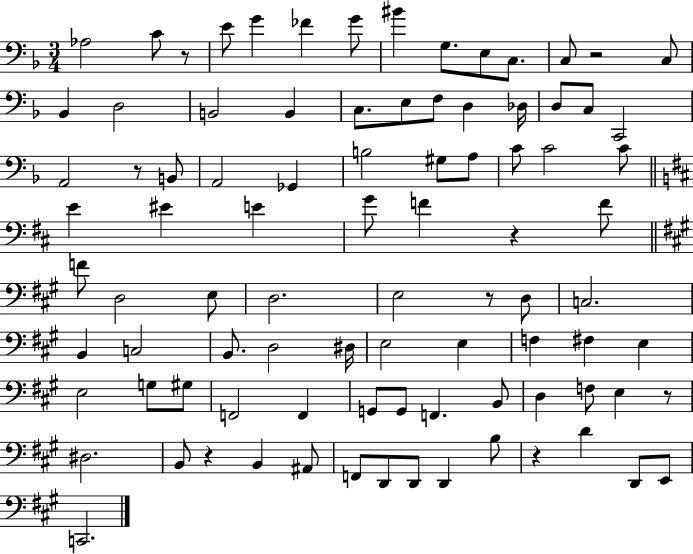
Ab3/h C4/e R/e E4/e G4/q Fb4/q G4/e B#4/q G3/e. E3/e C3/e. C3/e R/h C3/e Bb2/q D3/h B2/h B2/q C3/e. E3/e F3/e D3/q Db3/s D3/e C3/e C2/h A2/h R/e B2/e A2/h Gb2/q B3/h G#3/e A3/e C4/e C4/h C4/e E4/q E#4/q E4/q G4/e F4/q R/q F4/e F4/e D3/h E3/e D3/h. E3/h R/e D3/e C3/h. B2/q C3/h B2/e. D3/h D#3/s E3/h E3/q F3/q F#3/q E3/q E3/h G3/e G#3/e F2/h F2/q G2/e G2/e F2/q. B2/e D3/q F3/e E3/q R/e D#3/h. B2/e R/q B2/q A#2/e F2/e D2/e D2/e D2/q B3/e R/q D4/q D2/e E2/e C2/h.